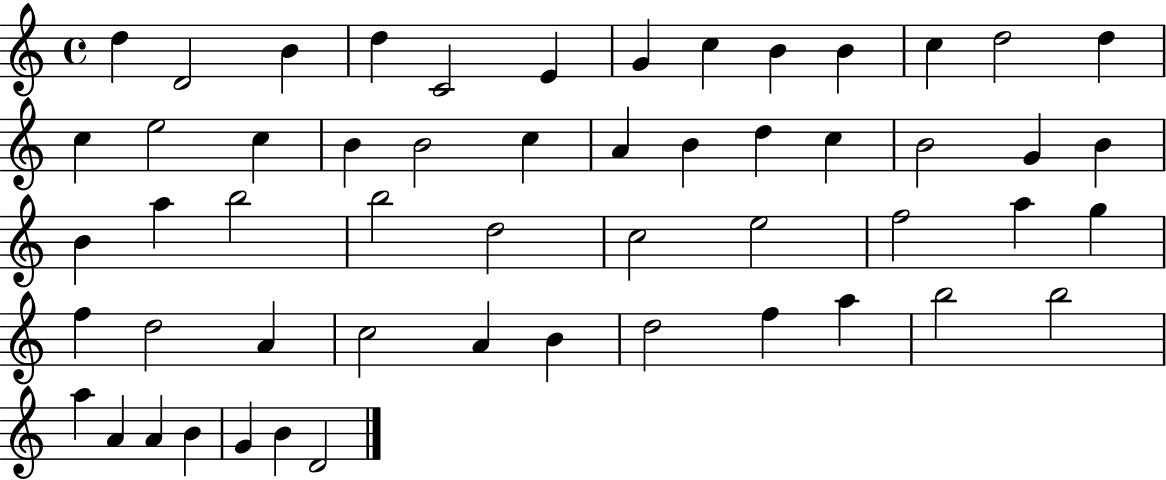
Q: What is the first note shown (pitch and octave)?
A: D5